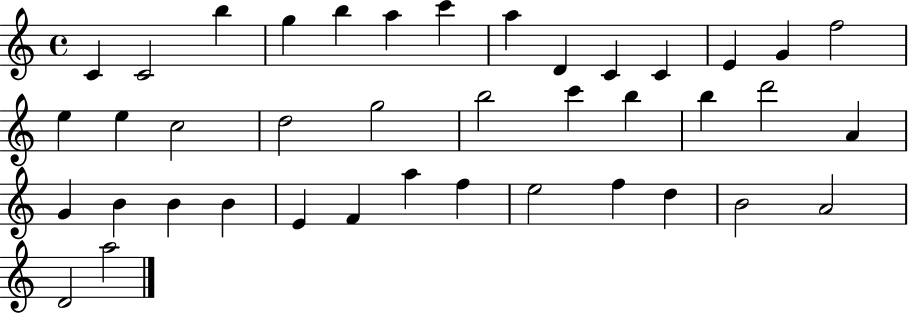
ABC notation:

X:1
T:
M:C
L:1/8
K:C
C2 C4 b2 | g2 b2 a2 c'2 | a2 D2 C2 C2 | E2 G2 f4 |
e2 e2 c4 | d4 g4 | b4 c'2 b2 | b2 d'4 A2 |
G2 B2 B2 B2 | E2 F2 a2 f2 | e4 f2 d2 | B4 A4 |
D4 a4 |]